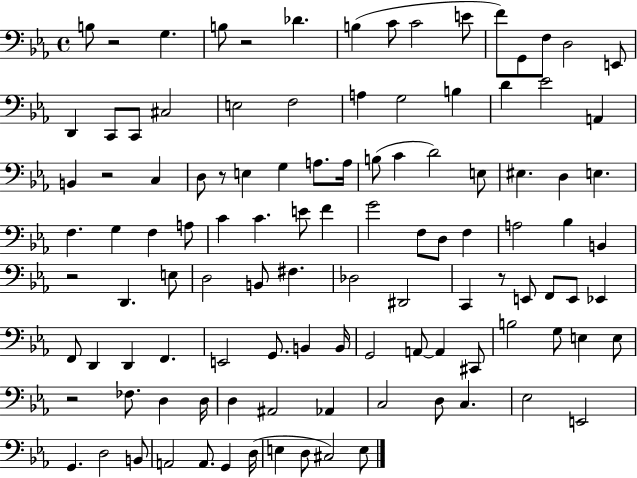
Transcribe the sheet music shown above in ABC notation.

X:1
T:
M:C
L:1/8
K:Eb clef=bass
=B, z4 G,3 | =B, z4 _D3 | (=B,2 C C4 =E | F) G,, F, D,4 =E,, |
D,,2 C,, C,, ^C,4 | =E,4 F,4 | =A,2 G,4 =B,2 | D2 E4 =A,,2 |
=B,,2 z4 C,2 | D, z =E,2 G,2 =A,3/2 =A,/2 | (=B, C2 D4) =E, | ^E,3 D,2 =E,3 |
F,3 G,2 F,2 =A, | C2 C3 =E F2 | G4 F, D, F,2 | =A,4 B,2 =B,,2 |
z4 D,,3 =E, | D,4 =B,, ^F,3 | _D,4 ^D,,4 | C,,2 z =E,, F,, =E,, _E,,2 |
F,, D,,2 D,,2 F,,3 | =E,,4 G,,3/2 =B,,2 =B,,/2 | G,,4 =A,,- =A,,2 ^C,, | =B,4 G, =E,2 =E, |
z4 _F,3/2 D,2 D,/2 | D,2 ^A,,4 _A,,2 | C,4 D, C,3 | E,4 =E,,4 |
G,,3 D,4 =B,, | =A,,4 =A,,3/2 G,,2 (D,/2 | =E,2 D, ^C,4) =E, |]